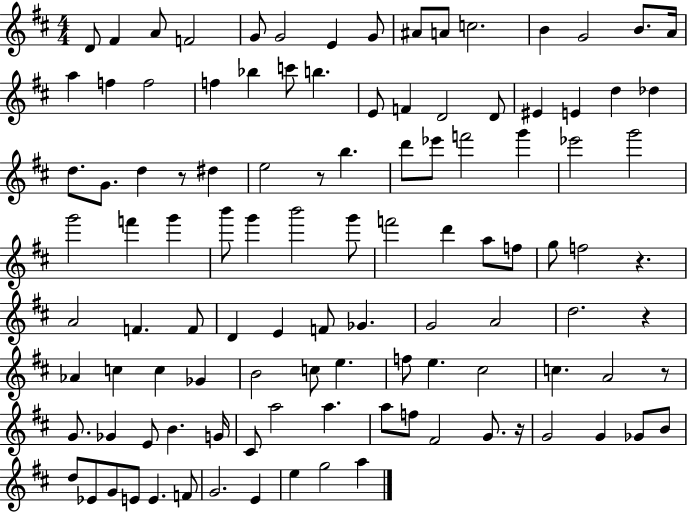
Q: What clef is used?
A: treble